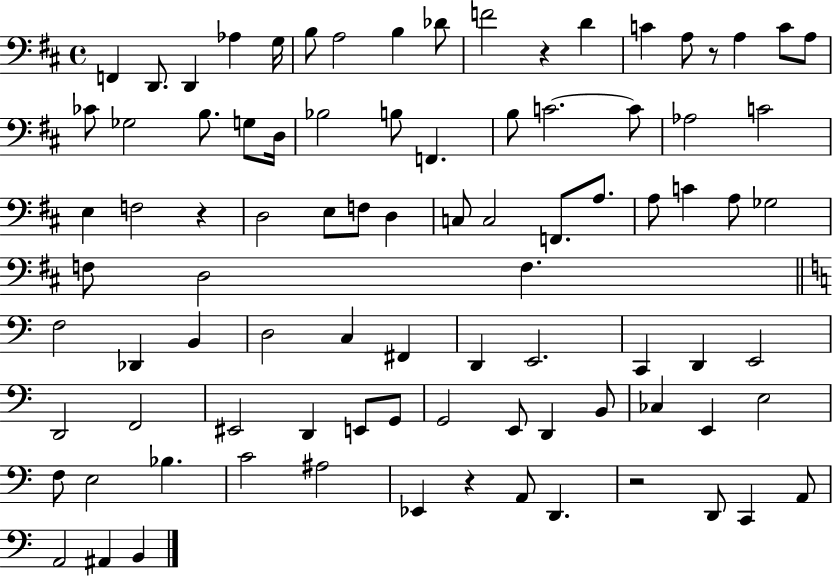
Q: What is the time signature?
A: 4/4